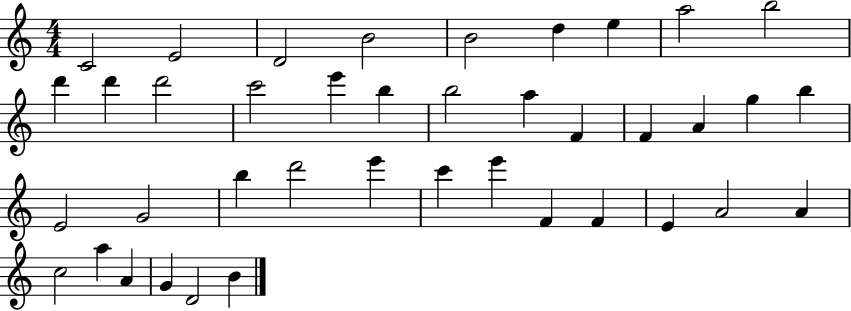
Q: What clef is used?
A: treble